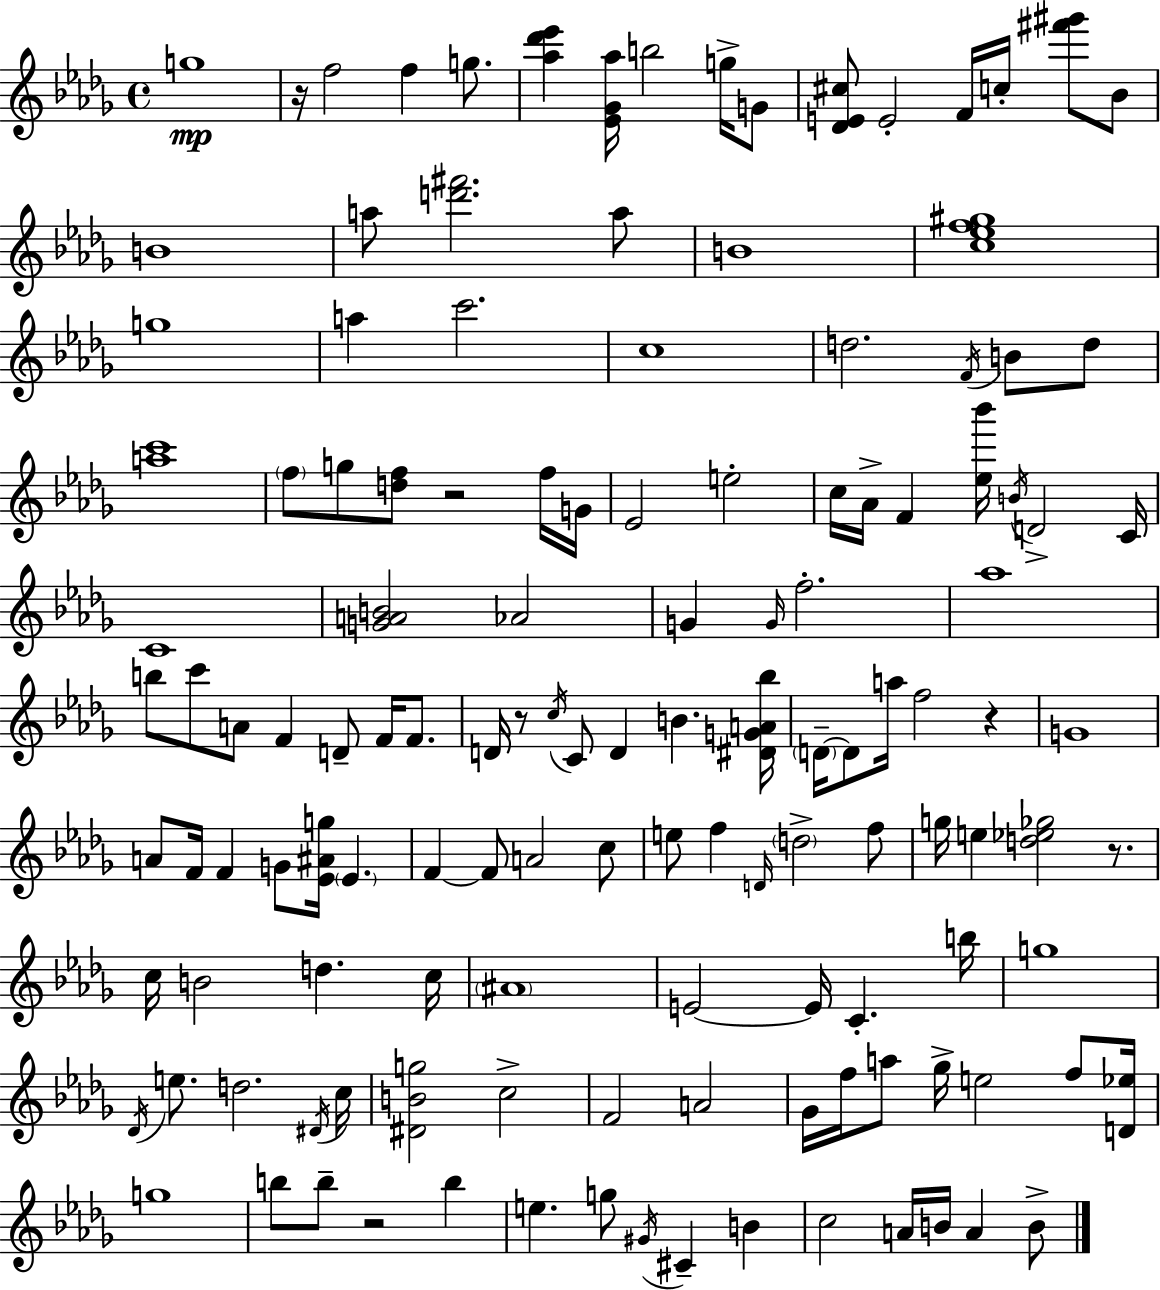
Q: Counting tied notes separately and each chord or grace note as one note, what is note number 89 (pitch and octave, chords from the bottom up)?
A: B4